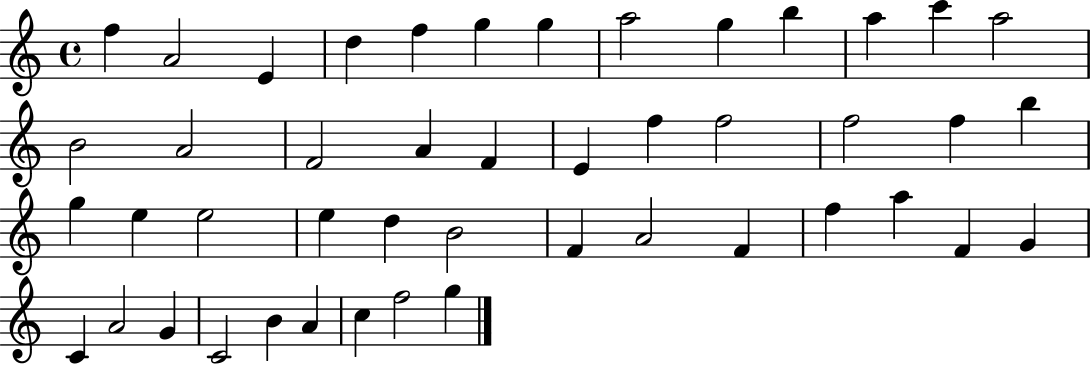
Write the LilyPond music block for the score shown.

{
  \clef treble
  \time 4/4
  \defaultTimeSignature
  \key c \major
  f''4 a'2 e'4 | d''4 f''4 g''4 g''4 | a''2 g''4 b''4 | a''4 c'''4 a''2 | \break b'2 a'2 | f'2 a'4 f'4 | e'4 f''4 f''2 | f''2 f''4 b''4 | \break g''4 e''4 e''2 | e''4 d''4 b'2 | f'4 a'2 f'4 | f''4 a''4 f'4 g'4 | \break c'4 a'2 g'4 | c'2 b'4 a'4 | c''4 f''2 g''4 | \bar "|."
}